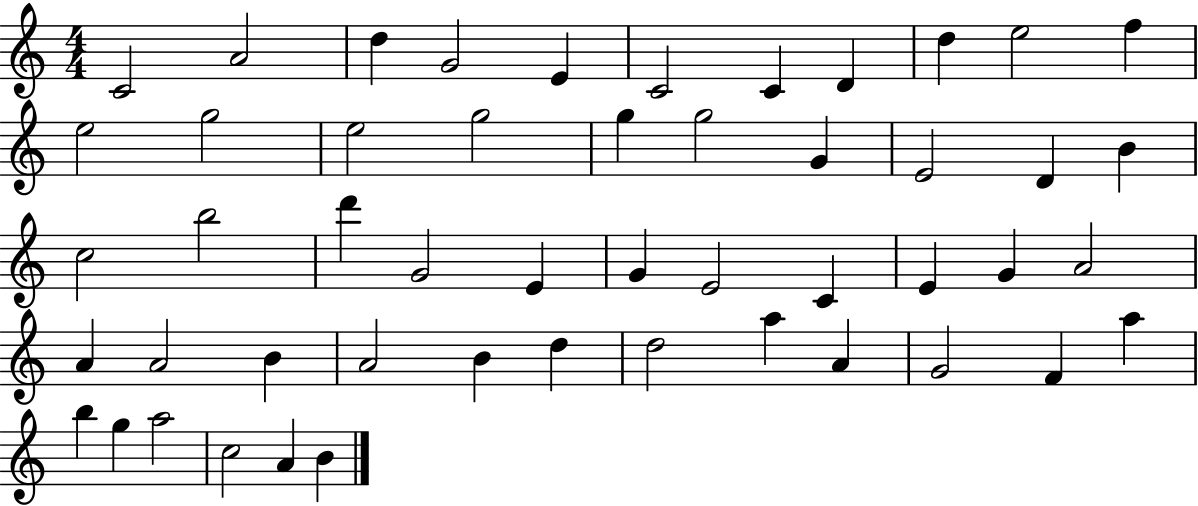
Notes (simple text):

C4/h A4/h D5/q G4/h E4/q C4/h C4/q D4/q D5/q E5/h F5/q E5/h G5/h E5/h G5/h G5/q G5/h G4/q E4/h D4/q B4/q C5/h B5/h D6/q G4/h E4/q G4/q E4/h C4/q E4/q G4/q A4/h A4/q A4/h B4/q A4/h B4/q D5/q D5/h A5/q A4/q G4/h F4/q A5/q B5/q G5/q A5/h C5/h A4/q B4/q